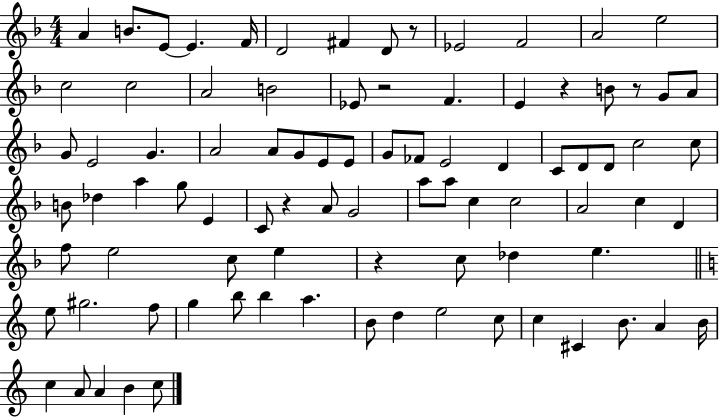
{
  \clef treble
  \numericTimeSignature
  \time 4/4
  \key f \major
  a'4 b'8. e'8~ e'4. f'16 | d'2 fis'4 d'8 r8 | ees'2 f'2 | a'2 e''2 | \break c''2 c''2 | a'2 b'2 | ees'8 r2 f'4. | e'4 r4 b'8 r8 g'8 a'8 | \break g'8 e'2 g'4. | a'2 a'8 g'8 e'8 e'8 | g'8 fes'8 e'2 d'4 | c'8 d'8 d'8 c''2 c''8 | \break b'8 des''4 a''4 g''8 e'4 | c'8 r4 a'8 g'2 | a''8 a''8 c''4 c''2 | a'2 c''4 d'4 | \break f''8 e''2 c''8 e''4 | r4 c''8 des''4 e''4. | \bar "||" \break \key c \major e''8 gis''2. f''8 | g''4 b''8 b''4 a''4. | b'8 d''4 e''2 c''8 | c''4 cis'4 b'8. a'4 b'16 | \break c''4 a'8 a'4 b'4 c''8 | \bar "|."
}